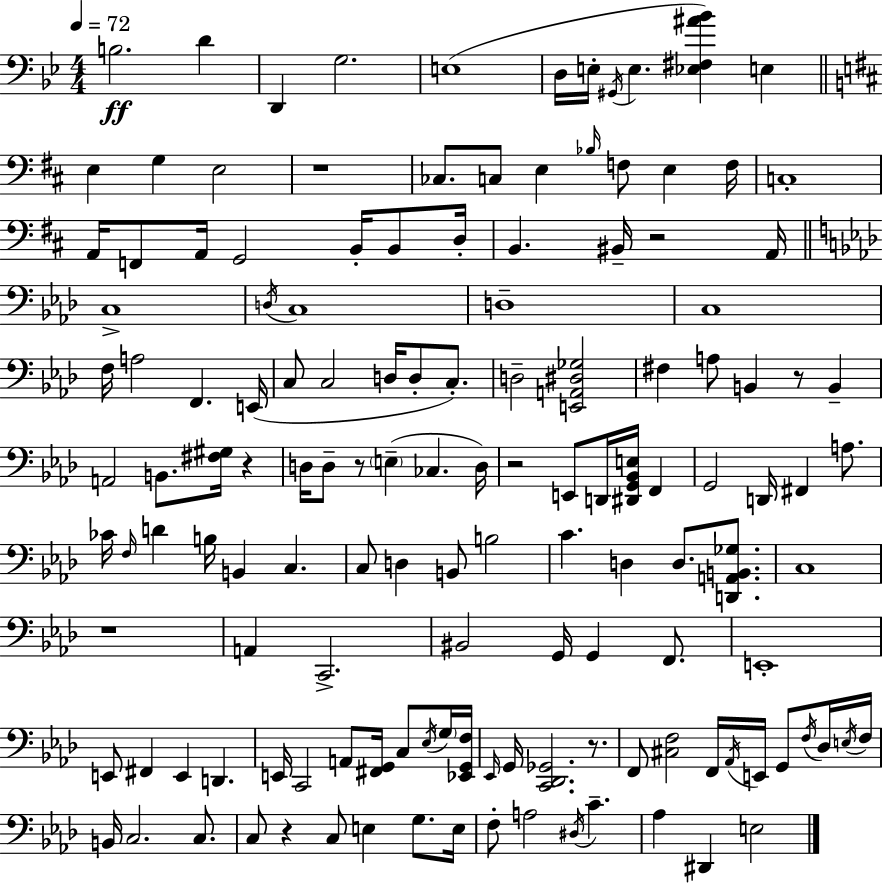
B3/h. D4/q D2/q G3/h. E3/w D3/s E3/s {G#2/s} E3/q. [Eb3,F#3,A#4,Bb4]/q E3/q E3/q G3/q E3/h R/w Cb3/e. C3/e E3/q {Bb3/s} F3/e E3/q F3/s C3/w A2/s F2/e A2/s G2/h B2/s B2/e D3/s B2/q. B#2/s R/h A2/s C3/w {D3/s} C3/w D3/w C3/w F3/s A3/h F2/q. E2/s C3/e C3/h D3/s D3/e C3/e. D3/h [E2,A2,D#3,Gb3]/h F#3/q A3/e B2/q R/e B2/q A2/h B2/e. [F#3,G#3]/s R/q D3/s D3/e R/e E3/q Cb3/q. D3/s R/h E2/e D2/s [D#2,G2,Bb2,E3]/s F2/q G2/h D2/s F#2/q A3/e. Cb4/s {F3/s} D4/q B3/s B2/q C3/q. C3/e D3/q B2/e B3/h C4/q. D3/q D3/e. [D2,A2,B2,Gb3]/e. C3/w R/w A2/q C2/h. B#2/h G2/s G2/q F2/e. E2/w E2/e F#2/q E2/q D2/q. E2/s C2/h A2/e [F#2,G2]/s C3/e {Eb3/s} G3/s [Eb2,G2,F3]/s {Eb2/s} G2/s [C2,Db2,Gb2]/h. R/e. F2/e [C#3,F3]/h F2/s {Ab2/s} E2/s G2/e {F3/s} Db3/s {E3/s} F3/s B2/s C3/h. C3/e. C3/e R/q C3/e E3/q G3/e. E3/s F3/e A3/h {D#3/s} C4/q. Ab3/q D#2/q E3/h